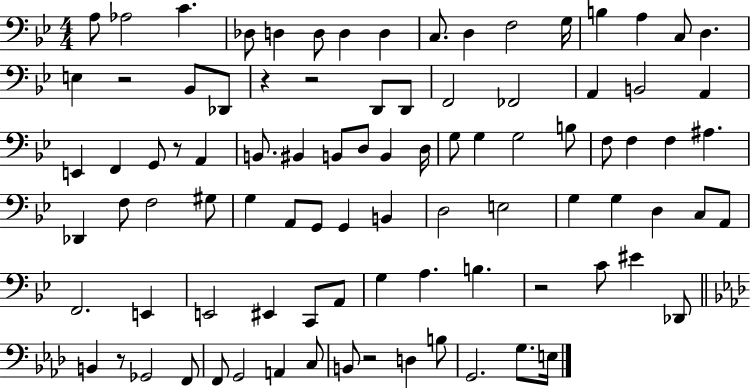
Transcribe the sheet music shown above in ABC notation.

X:1
T:
M:4/4
L:1/8
K:Bb clef=bass
A, _A,4 C3 | _D, =D,2 =D, =D,2 =D,2 | C,3/2 D,2 F,4 G,/2 | =B,2 A,2 C, D,3 |
=E,2 z4 B,, _D,, | z2 z4 D,, D,, | F,,4 _F,,4 | A,,2 =B,,4 A,,2 |
=E,,2 F,,2 G,, z A,,2 | =B,,3/2 ^B,,2 =B,, D, =B,,2 D,/2 | G, G,2 G,4 =B, | F, F,2 F,2 ^A,3 |
_D,,2 F, F,4 ^G, | G,2 A,, G,, G,,2 =B,,2 | D,4 =E,4 | G,2 G,2 D,2 C, A,, |
F,,6 =E,,2 | =E,,4 ^E,,2 C,, A,, | G,2 A,3 =B,3 | z4 C ^E2 _D,, ||
K:Fm clef=bass
=B,,2 z _G,,4 F,, | F,, G,,4 =A,,2 C, | =B,, z4 =D,2 =B, | G,,6 G,3/2 =E,/2 |]